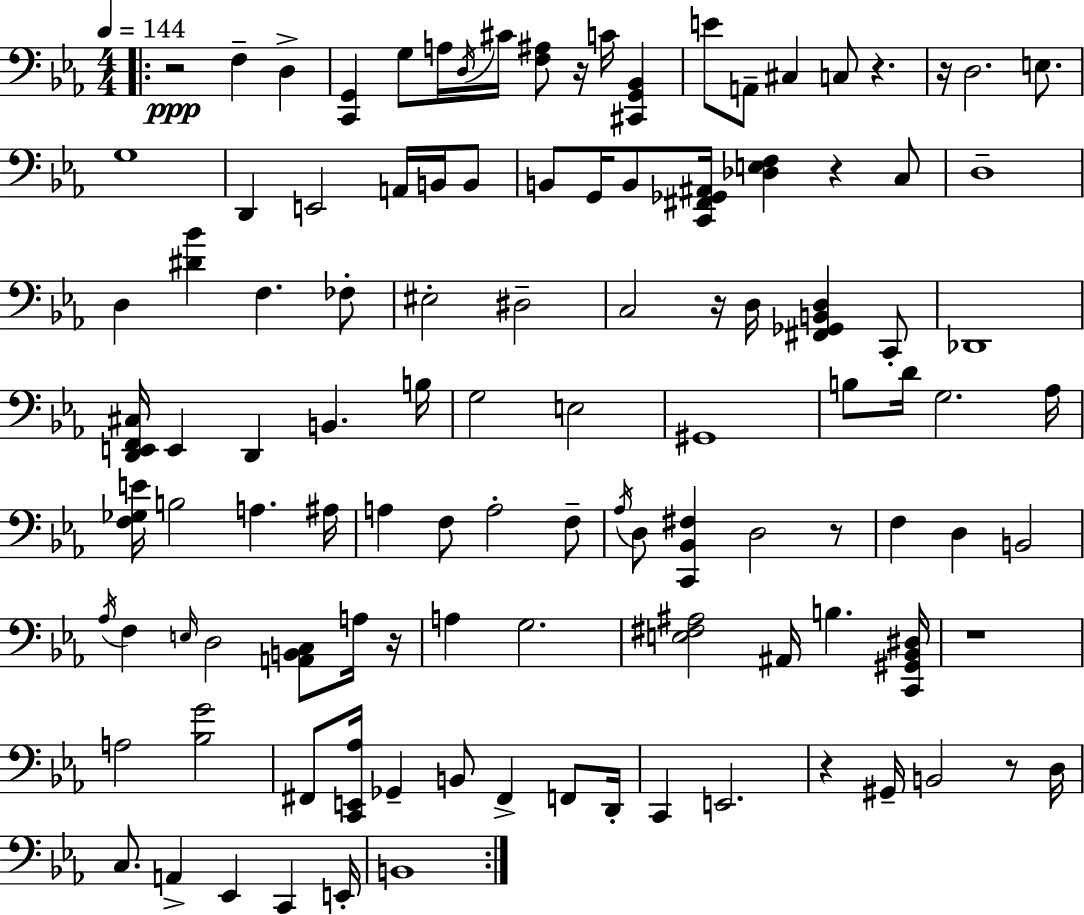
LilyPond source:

{
  \clef bass
  \numericTimeSignature
  \time 4/4
  \key c \minor
  \tempo 4 = 144
  \repeat volta 2 { \bar ".|:" r2\ppp f4-- d4-> | <c, g,>4 g8 a16 \acciaccatura { d16 } cis'16 <f ais>8 r16 c'16 <cis, g, bes,>4 | e'8 a,8-- cis4 c8 r4. | r16 d2. e8. | \break g1 | d,4 e,2 a,16 b,16 b,8 | b,8 g,16 b,8 <c, fis, ges, ais,>16 <des e f>4 r4 c8 | d1-- | \break d4 <dis' bes'>4 f4. fes8-. | eis2-. dis2-- | c2 r16 d16 <fis, ges, b, d>4 c,8-. | des,1 | \break <d, e, f, cis>16 e,4 d,4 b,4. b16 | g2 e2 | gis,1 | b8 d'16 g2. aes16 | \break <f ges e'>16 b2 a4. ais16 | a4 f8 a2-. f8-- | \acciaccatura { aes16 } d8 <c, bes, fis>4 d2 r8 | f4 d4 b,2 | \break \acciaccatura { aes16 } f4 \grace { e16 } d2 <a, b, c>8 a16 r16 | a4 g2. | <e fis ais>2 ais,16 b4. <c, gis, bes, dis>16 | r1 | \break a2 <bes g'>2 | fis,8 <c, e, aes>16 ges,4-- b,8 fis,4-> f,8 d,16-. | c,4 e,2. | r4 gis,16-- b,2 r8 d16 | \break c8. a,4-> ees,4 c,4 e,16-. | b,1 | }
}